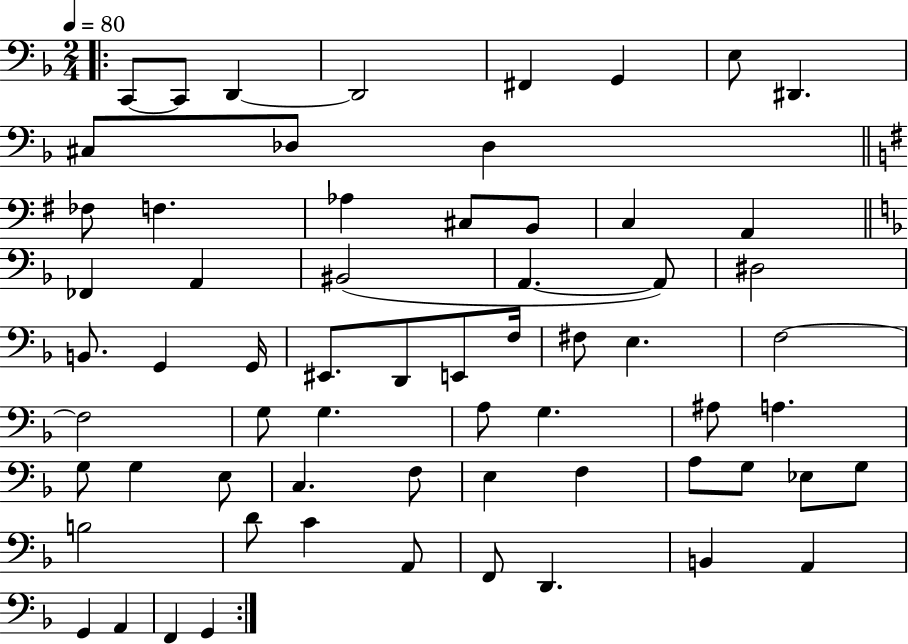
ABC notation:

X:1
T:
M:2/4
L:1/8
Q:1/4=80
K:F clef=bass
|: C,,- C,, D,,2- | D,,4 | ^F,,2 G,,2 | E, ^D,,3 |
^C, _D, _D,2 ||
K:G clef=bass
_F, =F,3 | _A,2 ^C, B,, | C,2 A,,2 ||
K:Dm clef=bass
_F,,2 A,,2 | (^B,,4 | A,,3- A,,) | ^D,4 |
=B,,3/2 G,,2 G,,/2 | ^E,,3/2 D,, =E,, F,/2 | ^F, E,3 | F,4- |
F,4 | G, G,3 | A, G,3 | ^A, =A,3 |
G, G,2 E, | C,3 F, | E,2 F,2 | A, G, _E, G, |
=B,4 | D C2 A,, | F,, D,,3 | =B,,2 A,,2 |
G,,2 A,,2 | F,,2 G,,2 :|